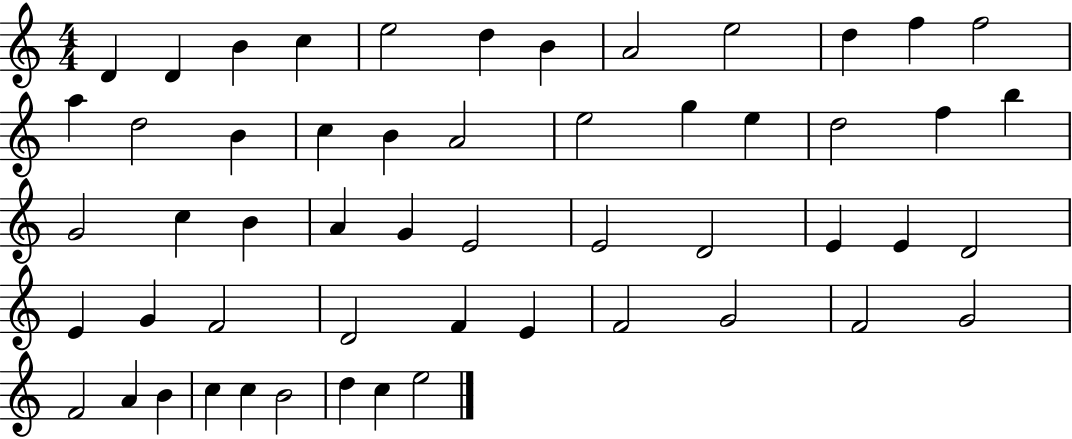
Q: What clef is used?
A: treble